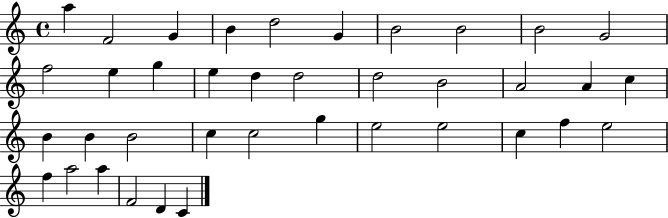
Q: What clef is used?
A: treble